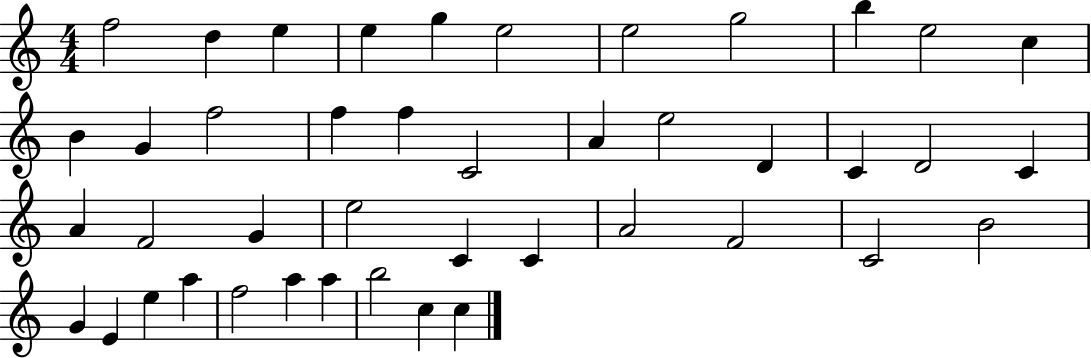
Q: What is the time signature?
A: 4/4